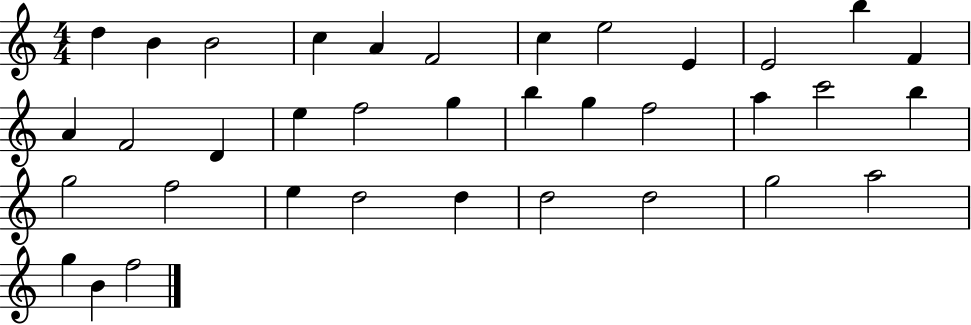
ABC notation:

X:1
T:
M:4/4
L:1/8
K:C
d2 B2 B4 | c2 A2 F4 | c2 e4 E2 | E4 b2 F2 |
A2 F4 D2 | e2 f4 g2 | b2 g2 f4 | a2 c'4 b2 |
g4 f4 | e2 d4 d2 | d4 d4 | g4 a4 |
g2 B2 f4 |]